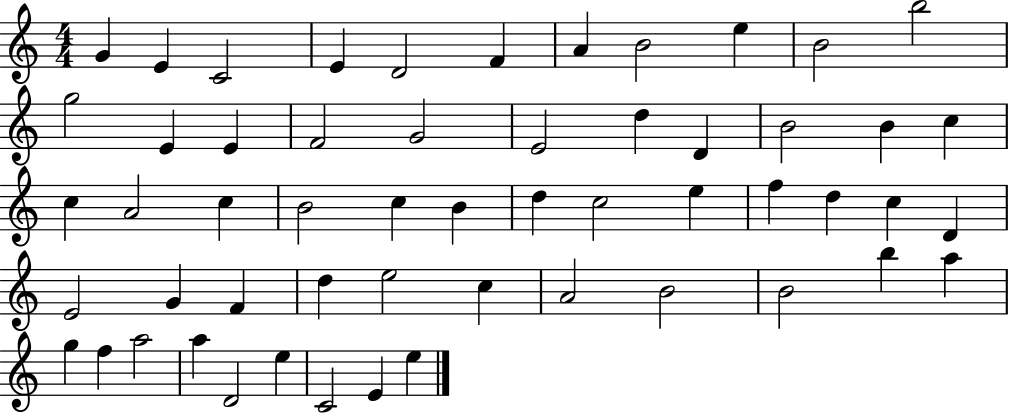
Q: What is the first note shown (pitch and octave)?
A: G4